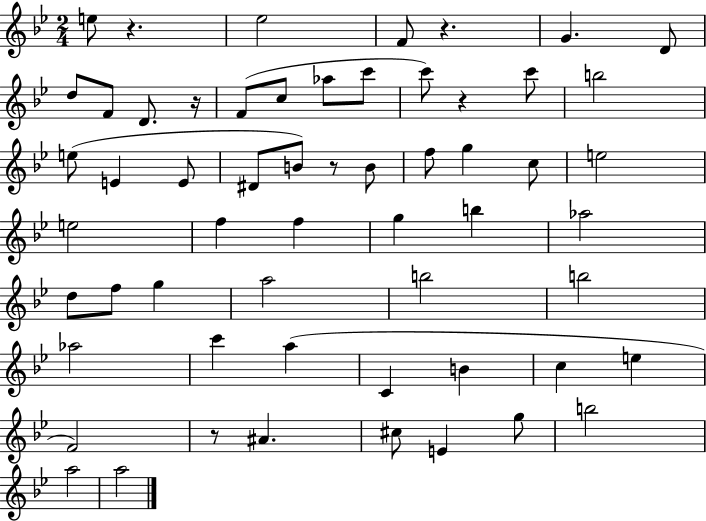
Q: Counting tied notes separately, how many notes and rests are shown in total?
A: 58